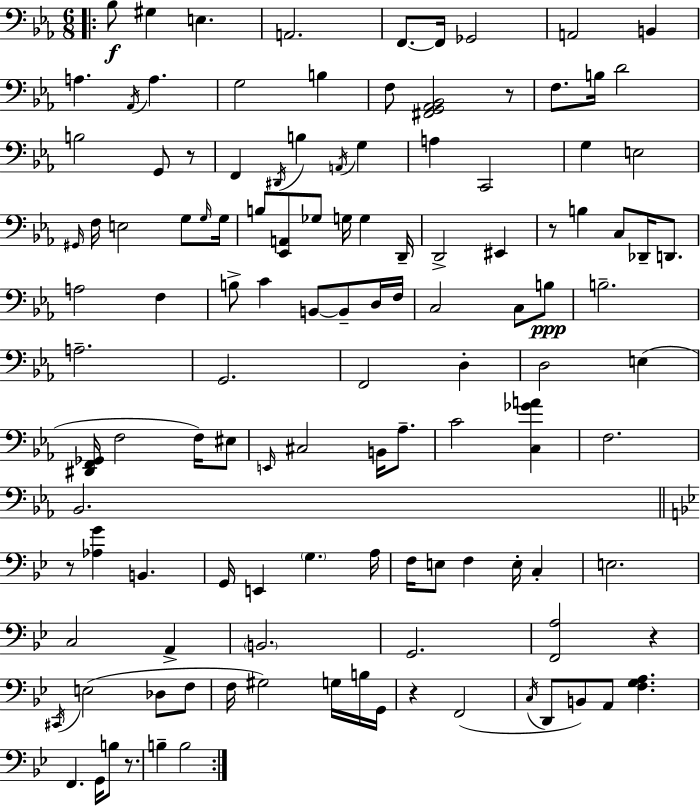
X:1
T:
M:6/8
L:1/8
K:Eb clef=bass
|: !f!B, ^G,2 =E,3 | =A,,6 | F,,3/2- F,,/2 _G,,4 | =A,,4 =B,,2 |
=A,3 {/_A,,/2} =A,3 | G,4 =B,2 | F, [^F,,G,,A,,B,,]4 z | F,3/2 =B,/2 D4 |
=B,4 G,, z | F,,2 {/^D,,/2} =B,2 {/=A,,/2} G,2 | =A,2 C,,4 | G,2 =E,4 |
{^G,,/2} F,/2 =E,4 =G, {=G,/2} =G,/2 | =B, [E,,=A,,] _G, =G,/2 =G,2 !tenuto!D,,/2 | !accent!D,,4 ^E,,2 | z =B,2 C, !tenuto!_D,,/2 =D,,3/2 |
=A,4 F,2 | !accent!=B, C2 =B,,- !tenuto!=B,, D,/2 F,/2 | C,4 C, !ppp!=B, | !tenuto!=B,6 |
!tenuto!=A,6 | G,,6 | F,,4 .D,2 | D,4 (=E,2 |
[^D,,F,,_G,,]/2 F,4 F,/2) ^E, | {=E,,/2} ^C,4 =B,,/2 !tenuto!A,3/2 | C4 [C,_G=A]2 | F,6 |
B,,6 ||
K:Bb clef=bass
z [_A,G]2 =B,,3 | G,,/2 =E,,2 G,3 A,/2 | F,/2 =E, F,2 .=E,/2 .C,2 | =E,6 |
C,4 !accent!A,,2 | =B,,6 | G,,6 | [F,,A,]4 z2 |
{/^C,,/2} (=E,4 _D, F, | F,/2 ^G,4) =G,/2 =B,/2 =G,,/2 | z2 (F,,4 | {/C,/2} D,, =B,,) A,, [F,G,A,]3 |
F,,3 G,,/2 =B, z3/2 | !tenuto!=B,2 =B,4 :|